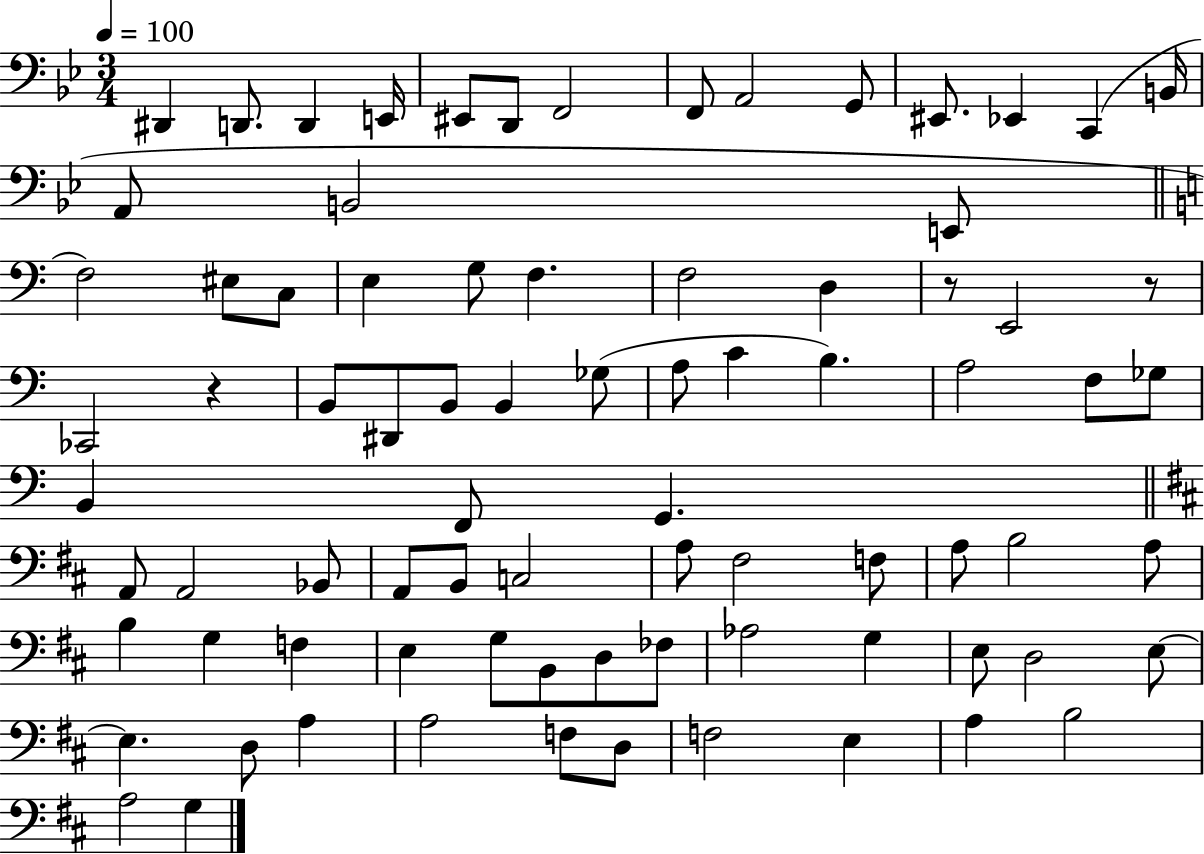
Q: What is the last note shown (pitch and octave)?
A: G3